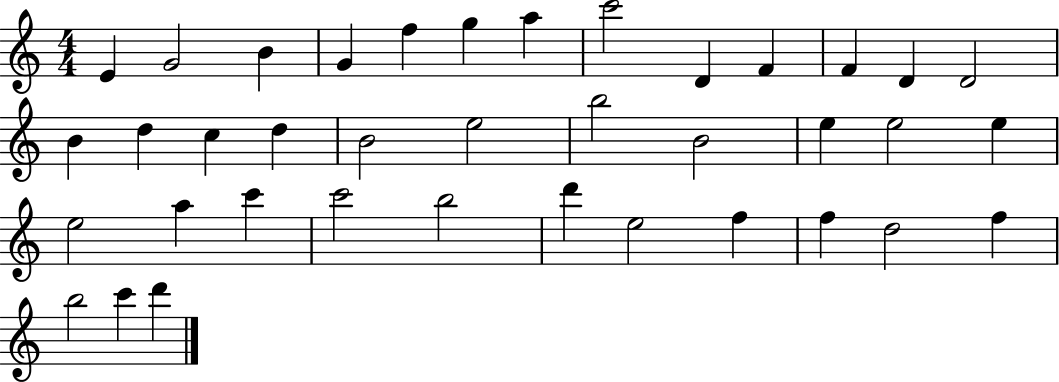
X:1
T:
M:4/4
L:1/8
K:C
E2 G4 B2 | G2 f2 g2 a2 | c'4 D2 F2 | F2 D2 D4 |
B2 d2 c2 d2 | B4 e4 | b4 B4 | e2 e4 e2 |
e4 a2 c'2 | c'4 b4 | d'2 e4 f2 | f2 d4 f2 |
b4 c'2 d'2 |]